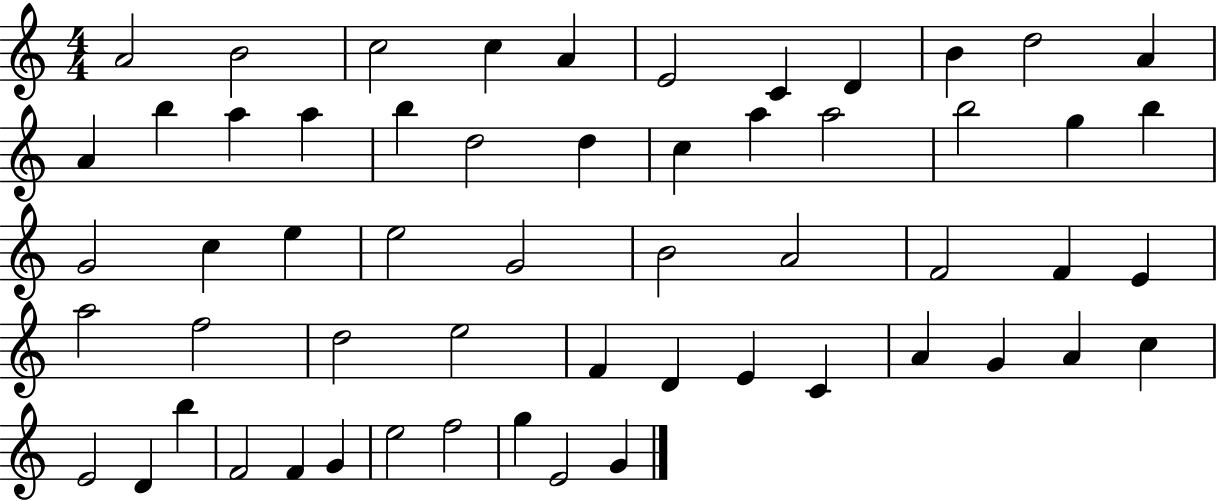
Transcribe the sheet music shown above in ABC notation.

X:1
T:
M:4/4
L:1/8
K:C
A4 B4 | c4 c2 A2 | E4 C2 D2 | B2 d4 A2 |
A2 b2 a2 a2 | b2 d4 d2 | c2 a2 a4 | b4 g2 b2 |
G4 c2 e2 | e4 G4 | B4 A4 | F4 F2 E2 |
a4 f4 | d4 e4 | F2 D2 E2 C2 | A2 G2 A2 c2 |
E4 D2 b2 | F4 F2 G2 | e4 f4 | g2 E4 G2 |]